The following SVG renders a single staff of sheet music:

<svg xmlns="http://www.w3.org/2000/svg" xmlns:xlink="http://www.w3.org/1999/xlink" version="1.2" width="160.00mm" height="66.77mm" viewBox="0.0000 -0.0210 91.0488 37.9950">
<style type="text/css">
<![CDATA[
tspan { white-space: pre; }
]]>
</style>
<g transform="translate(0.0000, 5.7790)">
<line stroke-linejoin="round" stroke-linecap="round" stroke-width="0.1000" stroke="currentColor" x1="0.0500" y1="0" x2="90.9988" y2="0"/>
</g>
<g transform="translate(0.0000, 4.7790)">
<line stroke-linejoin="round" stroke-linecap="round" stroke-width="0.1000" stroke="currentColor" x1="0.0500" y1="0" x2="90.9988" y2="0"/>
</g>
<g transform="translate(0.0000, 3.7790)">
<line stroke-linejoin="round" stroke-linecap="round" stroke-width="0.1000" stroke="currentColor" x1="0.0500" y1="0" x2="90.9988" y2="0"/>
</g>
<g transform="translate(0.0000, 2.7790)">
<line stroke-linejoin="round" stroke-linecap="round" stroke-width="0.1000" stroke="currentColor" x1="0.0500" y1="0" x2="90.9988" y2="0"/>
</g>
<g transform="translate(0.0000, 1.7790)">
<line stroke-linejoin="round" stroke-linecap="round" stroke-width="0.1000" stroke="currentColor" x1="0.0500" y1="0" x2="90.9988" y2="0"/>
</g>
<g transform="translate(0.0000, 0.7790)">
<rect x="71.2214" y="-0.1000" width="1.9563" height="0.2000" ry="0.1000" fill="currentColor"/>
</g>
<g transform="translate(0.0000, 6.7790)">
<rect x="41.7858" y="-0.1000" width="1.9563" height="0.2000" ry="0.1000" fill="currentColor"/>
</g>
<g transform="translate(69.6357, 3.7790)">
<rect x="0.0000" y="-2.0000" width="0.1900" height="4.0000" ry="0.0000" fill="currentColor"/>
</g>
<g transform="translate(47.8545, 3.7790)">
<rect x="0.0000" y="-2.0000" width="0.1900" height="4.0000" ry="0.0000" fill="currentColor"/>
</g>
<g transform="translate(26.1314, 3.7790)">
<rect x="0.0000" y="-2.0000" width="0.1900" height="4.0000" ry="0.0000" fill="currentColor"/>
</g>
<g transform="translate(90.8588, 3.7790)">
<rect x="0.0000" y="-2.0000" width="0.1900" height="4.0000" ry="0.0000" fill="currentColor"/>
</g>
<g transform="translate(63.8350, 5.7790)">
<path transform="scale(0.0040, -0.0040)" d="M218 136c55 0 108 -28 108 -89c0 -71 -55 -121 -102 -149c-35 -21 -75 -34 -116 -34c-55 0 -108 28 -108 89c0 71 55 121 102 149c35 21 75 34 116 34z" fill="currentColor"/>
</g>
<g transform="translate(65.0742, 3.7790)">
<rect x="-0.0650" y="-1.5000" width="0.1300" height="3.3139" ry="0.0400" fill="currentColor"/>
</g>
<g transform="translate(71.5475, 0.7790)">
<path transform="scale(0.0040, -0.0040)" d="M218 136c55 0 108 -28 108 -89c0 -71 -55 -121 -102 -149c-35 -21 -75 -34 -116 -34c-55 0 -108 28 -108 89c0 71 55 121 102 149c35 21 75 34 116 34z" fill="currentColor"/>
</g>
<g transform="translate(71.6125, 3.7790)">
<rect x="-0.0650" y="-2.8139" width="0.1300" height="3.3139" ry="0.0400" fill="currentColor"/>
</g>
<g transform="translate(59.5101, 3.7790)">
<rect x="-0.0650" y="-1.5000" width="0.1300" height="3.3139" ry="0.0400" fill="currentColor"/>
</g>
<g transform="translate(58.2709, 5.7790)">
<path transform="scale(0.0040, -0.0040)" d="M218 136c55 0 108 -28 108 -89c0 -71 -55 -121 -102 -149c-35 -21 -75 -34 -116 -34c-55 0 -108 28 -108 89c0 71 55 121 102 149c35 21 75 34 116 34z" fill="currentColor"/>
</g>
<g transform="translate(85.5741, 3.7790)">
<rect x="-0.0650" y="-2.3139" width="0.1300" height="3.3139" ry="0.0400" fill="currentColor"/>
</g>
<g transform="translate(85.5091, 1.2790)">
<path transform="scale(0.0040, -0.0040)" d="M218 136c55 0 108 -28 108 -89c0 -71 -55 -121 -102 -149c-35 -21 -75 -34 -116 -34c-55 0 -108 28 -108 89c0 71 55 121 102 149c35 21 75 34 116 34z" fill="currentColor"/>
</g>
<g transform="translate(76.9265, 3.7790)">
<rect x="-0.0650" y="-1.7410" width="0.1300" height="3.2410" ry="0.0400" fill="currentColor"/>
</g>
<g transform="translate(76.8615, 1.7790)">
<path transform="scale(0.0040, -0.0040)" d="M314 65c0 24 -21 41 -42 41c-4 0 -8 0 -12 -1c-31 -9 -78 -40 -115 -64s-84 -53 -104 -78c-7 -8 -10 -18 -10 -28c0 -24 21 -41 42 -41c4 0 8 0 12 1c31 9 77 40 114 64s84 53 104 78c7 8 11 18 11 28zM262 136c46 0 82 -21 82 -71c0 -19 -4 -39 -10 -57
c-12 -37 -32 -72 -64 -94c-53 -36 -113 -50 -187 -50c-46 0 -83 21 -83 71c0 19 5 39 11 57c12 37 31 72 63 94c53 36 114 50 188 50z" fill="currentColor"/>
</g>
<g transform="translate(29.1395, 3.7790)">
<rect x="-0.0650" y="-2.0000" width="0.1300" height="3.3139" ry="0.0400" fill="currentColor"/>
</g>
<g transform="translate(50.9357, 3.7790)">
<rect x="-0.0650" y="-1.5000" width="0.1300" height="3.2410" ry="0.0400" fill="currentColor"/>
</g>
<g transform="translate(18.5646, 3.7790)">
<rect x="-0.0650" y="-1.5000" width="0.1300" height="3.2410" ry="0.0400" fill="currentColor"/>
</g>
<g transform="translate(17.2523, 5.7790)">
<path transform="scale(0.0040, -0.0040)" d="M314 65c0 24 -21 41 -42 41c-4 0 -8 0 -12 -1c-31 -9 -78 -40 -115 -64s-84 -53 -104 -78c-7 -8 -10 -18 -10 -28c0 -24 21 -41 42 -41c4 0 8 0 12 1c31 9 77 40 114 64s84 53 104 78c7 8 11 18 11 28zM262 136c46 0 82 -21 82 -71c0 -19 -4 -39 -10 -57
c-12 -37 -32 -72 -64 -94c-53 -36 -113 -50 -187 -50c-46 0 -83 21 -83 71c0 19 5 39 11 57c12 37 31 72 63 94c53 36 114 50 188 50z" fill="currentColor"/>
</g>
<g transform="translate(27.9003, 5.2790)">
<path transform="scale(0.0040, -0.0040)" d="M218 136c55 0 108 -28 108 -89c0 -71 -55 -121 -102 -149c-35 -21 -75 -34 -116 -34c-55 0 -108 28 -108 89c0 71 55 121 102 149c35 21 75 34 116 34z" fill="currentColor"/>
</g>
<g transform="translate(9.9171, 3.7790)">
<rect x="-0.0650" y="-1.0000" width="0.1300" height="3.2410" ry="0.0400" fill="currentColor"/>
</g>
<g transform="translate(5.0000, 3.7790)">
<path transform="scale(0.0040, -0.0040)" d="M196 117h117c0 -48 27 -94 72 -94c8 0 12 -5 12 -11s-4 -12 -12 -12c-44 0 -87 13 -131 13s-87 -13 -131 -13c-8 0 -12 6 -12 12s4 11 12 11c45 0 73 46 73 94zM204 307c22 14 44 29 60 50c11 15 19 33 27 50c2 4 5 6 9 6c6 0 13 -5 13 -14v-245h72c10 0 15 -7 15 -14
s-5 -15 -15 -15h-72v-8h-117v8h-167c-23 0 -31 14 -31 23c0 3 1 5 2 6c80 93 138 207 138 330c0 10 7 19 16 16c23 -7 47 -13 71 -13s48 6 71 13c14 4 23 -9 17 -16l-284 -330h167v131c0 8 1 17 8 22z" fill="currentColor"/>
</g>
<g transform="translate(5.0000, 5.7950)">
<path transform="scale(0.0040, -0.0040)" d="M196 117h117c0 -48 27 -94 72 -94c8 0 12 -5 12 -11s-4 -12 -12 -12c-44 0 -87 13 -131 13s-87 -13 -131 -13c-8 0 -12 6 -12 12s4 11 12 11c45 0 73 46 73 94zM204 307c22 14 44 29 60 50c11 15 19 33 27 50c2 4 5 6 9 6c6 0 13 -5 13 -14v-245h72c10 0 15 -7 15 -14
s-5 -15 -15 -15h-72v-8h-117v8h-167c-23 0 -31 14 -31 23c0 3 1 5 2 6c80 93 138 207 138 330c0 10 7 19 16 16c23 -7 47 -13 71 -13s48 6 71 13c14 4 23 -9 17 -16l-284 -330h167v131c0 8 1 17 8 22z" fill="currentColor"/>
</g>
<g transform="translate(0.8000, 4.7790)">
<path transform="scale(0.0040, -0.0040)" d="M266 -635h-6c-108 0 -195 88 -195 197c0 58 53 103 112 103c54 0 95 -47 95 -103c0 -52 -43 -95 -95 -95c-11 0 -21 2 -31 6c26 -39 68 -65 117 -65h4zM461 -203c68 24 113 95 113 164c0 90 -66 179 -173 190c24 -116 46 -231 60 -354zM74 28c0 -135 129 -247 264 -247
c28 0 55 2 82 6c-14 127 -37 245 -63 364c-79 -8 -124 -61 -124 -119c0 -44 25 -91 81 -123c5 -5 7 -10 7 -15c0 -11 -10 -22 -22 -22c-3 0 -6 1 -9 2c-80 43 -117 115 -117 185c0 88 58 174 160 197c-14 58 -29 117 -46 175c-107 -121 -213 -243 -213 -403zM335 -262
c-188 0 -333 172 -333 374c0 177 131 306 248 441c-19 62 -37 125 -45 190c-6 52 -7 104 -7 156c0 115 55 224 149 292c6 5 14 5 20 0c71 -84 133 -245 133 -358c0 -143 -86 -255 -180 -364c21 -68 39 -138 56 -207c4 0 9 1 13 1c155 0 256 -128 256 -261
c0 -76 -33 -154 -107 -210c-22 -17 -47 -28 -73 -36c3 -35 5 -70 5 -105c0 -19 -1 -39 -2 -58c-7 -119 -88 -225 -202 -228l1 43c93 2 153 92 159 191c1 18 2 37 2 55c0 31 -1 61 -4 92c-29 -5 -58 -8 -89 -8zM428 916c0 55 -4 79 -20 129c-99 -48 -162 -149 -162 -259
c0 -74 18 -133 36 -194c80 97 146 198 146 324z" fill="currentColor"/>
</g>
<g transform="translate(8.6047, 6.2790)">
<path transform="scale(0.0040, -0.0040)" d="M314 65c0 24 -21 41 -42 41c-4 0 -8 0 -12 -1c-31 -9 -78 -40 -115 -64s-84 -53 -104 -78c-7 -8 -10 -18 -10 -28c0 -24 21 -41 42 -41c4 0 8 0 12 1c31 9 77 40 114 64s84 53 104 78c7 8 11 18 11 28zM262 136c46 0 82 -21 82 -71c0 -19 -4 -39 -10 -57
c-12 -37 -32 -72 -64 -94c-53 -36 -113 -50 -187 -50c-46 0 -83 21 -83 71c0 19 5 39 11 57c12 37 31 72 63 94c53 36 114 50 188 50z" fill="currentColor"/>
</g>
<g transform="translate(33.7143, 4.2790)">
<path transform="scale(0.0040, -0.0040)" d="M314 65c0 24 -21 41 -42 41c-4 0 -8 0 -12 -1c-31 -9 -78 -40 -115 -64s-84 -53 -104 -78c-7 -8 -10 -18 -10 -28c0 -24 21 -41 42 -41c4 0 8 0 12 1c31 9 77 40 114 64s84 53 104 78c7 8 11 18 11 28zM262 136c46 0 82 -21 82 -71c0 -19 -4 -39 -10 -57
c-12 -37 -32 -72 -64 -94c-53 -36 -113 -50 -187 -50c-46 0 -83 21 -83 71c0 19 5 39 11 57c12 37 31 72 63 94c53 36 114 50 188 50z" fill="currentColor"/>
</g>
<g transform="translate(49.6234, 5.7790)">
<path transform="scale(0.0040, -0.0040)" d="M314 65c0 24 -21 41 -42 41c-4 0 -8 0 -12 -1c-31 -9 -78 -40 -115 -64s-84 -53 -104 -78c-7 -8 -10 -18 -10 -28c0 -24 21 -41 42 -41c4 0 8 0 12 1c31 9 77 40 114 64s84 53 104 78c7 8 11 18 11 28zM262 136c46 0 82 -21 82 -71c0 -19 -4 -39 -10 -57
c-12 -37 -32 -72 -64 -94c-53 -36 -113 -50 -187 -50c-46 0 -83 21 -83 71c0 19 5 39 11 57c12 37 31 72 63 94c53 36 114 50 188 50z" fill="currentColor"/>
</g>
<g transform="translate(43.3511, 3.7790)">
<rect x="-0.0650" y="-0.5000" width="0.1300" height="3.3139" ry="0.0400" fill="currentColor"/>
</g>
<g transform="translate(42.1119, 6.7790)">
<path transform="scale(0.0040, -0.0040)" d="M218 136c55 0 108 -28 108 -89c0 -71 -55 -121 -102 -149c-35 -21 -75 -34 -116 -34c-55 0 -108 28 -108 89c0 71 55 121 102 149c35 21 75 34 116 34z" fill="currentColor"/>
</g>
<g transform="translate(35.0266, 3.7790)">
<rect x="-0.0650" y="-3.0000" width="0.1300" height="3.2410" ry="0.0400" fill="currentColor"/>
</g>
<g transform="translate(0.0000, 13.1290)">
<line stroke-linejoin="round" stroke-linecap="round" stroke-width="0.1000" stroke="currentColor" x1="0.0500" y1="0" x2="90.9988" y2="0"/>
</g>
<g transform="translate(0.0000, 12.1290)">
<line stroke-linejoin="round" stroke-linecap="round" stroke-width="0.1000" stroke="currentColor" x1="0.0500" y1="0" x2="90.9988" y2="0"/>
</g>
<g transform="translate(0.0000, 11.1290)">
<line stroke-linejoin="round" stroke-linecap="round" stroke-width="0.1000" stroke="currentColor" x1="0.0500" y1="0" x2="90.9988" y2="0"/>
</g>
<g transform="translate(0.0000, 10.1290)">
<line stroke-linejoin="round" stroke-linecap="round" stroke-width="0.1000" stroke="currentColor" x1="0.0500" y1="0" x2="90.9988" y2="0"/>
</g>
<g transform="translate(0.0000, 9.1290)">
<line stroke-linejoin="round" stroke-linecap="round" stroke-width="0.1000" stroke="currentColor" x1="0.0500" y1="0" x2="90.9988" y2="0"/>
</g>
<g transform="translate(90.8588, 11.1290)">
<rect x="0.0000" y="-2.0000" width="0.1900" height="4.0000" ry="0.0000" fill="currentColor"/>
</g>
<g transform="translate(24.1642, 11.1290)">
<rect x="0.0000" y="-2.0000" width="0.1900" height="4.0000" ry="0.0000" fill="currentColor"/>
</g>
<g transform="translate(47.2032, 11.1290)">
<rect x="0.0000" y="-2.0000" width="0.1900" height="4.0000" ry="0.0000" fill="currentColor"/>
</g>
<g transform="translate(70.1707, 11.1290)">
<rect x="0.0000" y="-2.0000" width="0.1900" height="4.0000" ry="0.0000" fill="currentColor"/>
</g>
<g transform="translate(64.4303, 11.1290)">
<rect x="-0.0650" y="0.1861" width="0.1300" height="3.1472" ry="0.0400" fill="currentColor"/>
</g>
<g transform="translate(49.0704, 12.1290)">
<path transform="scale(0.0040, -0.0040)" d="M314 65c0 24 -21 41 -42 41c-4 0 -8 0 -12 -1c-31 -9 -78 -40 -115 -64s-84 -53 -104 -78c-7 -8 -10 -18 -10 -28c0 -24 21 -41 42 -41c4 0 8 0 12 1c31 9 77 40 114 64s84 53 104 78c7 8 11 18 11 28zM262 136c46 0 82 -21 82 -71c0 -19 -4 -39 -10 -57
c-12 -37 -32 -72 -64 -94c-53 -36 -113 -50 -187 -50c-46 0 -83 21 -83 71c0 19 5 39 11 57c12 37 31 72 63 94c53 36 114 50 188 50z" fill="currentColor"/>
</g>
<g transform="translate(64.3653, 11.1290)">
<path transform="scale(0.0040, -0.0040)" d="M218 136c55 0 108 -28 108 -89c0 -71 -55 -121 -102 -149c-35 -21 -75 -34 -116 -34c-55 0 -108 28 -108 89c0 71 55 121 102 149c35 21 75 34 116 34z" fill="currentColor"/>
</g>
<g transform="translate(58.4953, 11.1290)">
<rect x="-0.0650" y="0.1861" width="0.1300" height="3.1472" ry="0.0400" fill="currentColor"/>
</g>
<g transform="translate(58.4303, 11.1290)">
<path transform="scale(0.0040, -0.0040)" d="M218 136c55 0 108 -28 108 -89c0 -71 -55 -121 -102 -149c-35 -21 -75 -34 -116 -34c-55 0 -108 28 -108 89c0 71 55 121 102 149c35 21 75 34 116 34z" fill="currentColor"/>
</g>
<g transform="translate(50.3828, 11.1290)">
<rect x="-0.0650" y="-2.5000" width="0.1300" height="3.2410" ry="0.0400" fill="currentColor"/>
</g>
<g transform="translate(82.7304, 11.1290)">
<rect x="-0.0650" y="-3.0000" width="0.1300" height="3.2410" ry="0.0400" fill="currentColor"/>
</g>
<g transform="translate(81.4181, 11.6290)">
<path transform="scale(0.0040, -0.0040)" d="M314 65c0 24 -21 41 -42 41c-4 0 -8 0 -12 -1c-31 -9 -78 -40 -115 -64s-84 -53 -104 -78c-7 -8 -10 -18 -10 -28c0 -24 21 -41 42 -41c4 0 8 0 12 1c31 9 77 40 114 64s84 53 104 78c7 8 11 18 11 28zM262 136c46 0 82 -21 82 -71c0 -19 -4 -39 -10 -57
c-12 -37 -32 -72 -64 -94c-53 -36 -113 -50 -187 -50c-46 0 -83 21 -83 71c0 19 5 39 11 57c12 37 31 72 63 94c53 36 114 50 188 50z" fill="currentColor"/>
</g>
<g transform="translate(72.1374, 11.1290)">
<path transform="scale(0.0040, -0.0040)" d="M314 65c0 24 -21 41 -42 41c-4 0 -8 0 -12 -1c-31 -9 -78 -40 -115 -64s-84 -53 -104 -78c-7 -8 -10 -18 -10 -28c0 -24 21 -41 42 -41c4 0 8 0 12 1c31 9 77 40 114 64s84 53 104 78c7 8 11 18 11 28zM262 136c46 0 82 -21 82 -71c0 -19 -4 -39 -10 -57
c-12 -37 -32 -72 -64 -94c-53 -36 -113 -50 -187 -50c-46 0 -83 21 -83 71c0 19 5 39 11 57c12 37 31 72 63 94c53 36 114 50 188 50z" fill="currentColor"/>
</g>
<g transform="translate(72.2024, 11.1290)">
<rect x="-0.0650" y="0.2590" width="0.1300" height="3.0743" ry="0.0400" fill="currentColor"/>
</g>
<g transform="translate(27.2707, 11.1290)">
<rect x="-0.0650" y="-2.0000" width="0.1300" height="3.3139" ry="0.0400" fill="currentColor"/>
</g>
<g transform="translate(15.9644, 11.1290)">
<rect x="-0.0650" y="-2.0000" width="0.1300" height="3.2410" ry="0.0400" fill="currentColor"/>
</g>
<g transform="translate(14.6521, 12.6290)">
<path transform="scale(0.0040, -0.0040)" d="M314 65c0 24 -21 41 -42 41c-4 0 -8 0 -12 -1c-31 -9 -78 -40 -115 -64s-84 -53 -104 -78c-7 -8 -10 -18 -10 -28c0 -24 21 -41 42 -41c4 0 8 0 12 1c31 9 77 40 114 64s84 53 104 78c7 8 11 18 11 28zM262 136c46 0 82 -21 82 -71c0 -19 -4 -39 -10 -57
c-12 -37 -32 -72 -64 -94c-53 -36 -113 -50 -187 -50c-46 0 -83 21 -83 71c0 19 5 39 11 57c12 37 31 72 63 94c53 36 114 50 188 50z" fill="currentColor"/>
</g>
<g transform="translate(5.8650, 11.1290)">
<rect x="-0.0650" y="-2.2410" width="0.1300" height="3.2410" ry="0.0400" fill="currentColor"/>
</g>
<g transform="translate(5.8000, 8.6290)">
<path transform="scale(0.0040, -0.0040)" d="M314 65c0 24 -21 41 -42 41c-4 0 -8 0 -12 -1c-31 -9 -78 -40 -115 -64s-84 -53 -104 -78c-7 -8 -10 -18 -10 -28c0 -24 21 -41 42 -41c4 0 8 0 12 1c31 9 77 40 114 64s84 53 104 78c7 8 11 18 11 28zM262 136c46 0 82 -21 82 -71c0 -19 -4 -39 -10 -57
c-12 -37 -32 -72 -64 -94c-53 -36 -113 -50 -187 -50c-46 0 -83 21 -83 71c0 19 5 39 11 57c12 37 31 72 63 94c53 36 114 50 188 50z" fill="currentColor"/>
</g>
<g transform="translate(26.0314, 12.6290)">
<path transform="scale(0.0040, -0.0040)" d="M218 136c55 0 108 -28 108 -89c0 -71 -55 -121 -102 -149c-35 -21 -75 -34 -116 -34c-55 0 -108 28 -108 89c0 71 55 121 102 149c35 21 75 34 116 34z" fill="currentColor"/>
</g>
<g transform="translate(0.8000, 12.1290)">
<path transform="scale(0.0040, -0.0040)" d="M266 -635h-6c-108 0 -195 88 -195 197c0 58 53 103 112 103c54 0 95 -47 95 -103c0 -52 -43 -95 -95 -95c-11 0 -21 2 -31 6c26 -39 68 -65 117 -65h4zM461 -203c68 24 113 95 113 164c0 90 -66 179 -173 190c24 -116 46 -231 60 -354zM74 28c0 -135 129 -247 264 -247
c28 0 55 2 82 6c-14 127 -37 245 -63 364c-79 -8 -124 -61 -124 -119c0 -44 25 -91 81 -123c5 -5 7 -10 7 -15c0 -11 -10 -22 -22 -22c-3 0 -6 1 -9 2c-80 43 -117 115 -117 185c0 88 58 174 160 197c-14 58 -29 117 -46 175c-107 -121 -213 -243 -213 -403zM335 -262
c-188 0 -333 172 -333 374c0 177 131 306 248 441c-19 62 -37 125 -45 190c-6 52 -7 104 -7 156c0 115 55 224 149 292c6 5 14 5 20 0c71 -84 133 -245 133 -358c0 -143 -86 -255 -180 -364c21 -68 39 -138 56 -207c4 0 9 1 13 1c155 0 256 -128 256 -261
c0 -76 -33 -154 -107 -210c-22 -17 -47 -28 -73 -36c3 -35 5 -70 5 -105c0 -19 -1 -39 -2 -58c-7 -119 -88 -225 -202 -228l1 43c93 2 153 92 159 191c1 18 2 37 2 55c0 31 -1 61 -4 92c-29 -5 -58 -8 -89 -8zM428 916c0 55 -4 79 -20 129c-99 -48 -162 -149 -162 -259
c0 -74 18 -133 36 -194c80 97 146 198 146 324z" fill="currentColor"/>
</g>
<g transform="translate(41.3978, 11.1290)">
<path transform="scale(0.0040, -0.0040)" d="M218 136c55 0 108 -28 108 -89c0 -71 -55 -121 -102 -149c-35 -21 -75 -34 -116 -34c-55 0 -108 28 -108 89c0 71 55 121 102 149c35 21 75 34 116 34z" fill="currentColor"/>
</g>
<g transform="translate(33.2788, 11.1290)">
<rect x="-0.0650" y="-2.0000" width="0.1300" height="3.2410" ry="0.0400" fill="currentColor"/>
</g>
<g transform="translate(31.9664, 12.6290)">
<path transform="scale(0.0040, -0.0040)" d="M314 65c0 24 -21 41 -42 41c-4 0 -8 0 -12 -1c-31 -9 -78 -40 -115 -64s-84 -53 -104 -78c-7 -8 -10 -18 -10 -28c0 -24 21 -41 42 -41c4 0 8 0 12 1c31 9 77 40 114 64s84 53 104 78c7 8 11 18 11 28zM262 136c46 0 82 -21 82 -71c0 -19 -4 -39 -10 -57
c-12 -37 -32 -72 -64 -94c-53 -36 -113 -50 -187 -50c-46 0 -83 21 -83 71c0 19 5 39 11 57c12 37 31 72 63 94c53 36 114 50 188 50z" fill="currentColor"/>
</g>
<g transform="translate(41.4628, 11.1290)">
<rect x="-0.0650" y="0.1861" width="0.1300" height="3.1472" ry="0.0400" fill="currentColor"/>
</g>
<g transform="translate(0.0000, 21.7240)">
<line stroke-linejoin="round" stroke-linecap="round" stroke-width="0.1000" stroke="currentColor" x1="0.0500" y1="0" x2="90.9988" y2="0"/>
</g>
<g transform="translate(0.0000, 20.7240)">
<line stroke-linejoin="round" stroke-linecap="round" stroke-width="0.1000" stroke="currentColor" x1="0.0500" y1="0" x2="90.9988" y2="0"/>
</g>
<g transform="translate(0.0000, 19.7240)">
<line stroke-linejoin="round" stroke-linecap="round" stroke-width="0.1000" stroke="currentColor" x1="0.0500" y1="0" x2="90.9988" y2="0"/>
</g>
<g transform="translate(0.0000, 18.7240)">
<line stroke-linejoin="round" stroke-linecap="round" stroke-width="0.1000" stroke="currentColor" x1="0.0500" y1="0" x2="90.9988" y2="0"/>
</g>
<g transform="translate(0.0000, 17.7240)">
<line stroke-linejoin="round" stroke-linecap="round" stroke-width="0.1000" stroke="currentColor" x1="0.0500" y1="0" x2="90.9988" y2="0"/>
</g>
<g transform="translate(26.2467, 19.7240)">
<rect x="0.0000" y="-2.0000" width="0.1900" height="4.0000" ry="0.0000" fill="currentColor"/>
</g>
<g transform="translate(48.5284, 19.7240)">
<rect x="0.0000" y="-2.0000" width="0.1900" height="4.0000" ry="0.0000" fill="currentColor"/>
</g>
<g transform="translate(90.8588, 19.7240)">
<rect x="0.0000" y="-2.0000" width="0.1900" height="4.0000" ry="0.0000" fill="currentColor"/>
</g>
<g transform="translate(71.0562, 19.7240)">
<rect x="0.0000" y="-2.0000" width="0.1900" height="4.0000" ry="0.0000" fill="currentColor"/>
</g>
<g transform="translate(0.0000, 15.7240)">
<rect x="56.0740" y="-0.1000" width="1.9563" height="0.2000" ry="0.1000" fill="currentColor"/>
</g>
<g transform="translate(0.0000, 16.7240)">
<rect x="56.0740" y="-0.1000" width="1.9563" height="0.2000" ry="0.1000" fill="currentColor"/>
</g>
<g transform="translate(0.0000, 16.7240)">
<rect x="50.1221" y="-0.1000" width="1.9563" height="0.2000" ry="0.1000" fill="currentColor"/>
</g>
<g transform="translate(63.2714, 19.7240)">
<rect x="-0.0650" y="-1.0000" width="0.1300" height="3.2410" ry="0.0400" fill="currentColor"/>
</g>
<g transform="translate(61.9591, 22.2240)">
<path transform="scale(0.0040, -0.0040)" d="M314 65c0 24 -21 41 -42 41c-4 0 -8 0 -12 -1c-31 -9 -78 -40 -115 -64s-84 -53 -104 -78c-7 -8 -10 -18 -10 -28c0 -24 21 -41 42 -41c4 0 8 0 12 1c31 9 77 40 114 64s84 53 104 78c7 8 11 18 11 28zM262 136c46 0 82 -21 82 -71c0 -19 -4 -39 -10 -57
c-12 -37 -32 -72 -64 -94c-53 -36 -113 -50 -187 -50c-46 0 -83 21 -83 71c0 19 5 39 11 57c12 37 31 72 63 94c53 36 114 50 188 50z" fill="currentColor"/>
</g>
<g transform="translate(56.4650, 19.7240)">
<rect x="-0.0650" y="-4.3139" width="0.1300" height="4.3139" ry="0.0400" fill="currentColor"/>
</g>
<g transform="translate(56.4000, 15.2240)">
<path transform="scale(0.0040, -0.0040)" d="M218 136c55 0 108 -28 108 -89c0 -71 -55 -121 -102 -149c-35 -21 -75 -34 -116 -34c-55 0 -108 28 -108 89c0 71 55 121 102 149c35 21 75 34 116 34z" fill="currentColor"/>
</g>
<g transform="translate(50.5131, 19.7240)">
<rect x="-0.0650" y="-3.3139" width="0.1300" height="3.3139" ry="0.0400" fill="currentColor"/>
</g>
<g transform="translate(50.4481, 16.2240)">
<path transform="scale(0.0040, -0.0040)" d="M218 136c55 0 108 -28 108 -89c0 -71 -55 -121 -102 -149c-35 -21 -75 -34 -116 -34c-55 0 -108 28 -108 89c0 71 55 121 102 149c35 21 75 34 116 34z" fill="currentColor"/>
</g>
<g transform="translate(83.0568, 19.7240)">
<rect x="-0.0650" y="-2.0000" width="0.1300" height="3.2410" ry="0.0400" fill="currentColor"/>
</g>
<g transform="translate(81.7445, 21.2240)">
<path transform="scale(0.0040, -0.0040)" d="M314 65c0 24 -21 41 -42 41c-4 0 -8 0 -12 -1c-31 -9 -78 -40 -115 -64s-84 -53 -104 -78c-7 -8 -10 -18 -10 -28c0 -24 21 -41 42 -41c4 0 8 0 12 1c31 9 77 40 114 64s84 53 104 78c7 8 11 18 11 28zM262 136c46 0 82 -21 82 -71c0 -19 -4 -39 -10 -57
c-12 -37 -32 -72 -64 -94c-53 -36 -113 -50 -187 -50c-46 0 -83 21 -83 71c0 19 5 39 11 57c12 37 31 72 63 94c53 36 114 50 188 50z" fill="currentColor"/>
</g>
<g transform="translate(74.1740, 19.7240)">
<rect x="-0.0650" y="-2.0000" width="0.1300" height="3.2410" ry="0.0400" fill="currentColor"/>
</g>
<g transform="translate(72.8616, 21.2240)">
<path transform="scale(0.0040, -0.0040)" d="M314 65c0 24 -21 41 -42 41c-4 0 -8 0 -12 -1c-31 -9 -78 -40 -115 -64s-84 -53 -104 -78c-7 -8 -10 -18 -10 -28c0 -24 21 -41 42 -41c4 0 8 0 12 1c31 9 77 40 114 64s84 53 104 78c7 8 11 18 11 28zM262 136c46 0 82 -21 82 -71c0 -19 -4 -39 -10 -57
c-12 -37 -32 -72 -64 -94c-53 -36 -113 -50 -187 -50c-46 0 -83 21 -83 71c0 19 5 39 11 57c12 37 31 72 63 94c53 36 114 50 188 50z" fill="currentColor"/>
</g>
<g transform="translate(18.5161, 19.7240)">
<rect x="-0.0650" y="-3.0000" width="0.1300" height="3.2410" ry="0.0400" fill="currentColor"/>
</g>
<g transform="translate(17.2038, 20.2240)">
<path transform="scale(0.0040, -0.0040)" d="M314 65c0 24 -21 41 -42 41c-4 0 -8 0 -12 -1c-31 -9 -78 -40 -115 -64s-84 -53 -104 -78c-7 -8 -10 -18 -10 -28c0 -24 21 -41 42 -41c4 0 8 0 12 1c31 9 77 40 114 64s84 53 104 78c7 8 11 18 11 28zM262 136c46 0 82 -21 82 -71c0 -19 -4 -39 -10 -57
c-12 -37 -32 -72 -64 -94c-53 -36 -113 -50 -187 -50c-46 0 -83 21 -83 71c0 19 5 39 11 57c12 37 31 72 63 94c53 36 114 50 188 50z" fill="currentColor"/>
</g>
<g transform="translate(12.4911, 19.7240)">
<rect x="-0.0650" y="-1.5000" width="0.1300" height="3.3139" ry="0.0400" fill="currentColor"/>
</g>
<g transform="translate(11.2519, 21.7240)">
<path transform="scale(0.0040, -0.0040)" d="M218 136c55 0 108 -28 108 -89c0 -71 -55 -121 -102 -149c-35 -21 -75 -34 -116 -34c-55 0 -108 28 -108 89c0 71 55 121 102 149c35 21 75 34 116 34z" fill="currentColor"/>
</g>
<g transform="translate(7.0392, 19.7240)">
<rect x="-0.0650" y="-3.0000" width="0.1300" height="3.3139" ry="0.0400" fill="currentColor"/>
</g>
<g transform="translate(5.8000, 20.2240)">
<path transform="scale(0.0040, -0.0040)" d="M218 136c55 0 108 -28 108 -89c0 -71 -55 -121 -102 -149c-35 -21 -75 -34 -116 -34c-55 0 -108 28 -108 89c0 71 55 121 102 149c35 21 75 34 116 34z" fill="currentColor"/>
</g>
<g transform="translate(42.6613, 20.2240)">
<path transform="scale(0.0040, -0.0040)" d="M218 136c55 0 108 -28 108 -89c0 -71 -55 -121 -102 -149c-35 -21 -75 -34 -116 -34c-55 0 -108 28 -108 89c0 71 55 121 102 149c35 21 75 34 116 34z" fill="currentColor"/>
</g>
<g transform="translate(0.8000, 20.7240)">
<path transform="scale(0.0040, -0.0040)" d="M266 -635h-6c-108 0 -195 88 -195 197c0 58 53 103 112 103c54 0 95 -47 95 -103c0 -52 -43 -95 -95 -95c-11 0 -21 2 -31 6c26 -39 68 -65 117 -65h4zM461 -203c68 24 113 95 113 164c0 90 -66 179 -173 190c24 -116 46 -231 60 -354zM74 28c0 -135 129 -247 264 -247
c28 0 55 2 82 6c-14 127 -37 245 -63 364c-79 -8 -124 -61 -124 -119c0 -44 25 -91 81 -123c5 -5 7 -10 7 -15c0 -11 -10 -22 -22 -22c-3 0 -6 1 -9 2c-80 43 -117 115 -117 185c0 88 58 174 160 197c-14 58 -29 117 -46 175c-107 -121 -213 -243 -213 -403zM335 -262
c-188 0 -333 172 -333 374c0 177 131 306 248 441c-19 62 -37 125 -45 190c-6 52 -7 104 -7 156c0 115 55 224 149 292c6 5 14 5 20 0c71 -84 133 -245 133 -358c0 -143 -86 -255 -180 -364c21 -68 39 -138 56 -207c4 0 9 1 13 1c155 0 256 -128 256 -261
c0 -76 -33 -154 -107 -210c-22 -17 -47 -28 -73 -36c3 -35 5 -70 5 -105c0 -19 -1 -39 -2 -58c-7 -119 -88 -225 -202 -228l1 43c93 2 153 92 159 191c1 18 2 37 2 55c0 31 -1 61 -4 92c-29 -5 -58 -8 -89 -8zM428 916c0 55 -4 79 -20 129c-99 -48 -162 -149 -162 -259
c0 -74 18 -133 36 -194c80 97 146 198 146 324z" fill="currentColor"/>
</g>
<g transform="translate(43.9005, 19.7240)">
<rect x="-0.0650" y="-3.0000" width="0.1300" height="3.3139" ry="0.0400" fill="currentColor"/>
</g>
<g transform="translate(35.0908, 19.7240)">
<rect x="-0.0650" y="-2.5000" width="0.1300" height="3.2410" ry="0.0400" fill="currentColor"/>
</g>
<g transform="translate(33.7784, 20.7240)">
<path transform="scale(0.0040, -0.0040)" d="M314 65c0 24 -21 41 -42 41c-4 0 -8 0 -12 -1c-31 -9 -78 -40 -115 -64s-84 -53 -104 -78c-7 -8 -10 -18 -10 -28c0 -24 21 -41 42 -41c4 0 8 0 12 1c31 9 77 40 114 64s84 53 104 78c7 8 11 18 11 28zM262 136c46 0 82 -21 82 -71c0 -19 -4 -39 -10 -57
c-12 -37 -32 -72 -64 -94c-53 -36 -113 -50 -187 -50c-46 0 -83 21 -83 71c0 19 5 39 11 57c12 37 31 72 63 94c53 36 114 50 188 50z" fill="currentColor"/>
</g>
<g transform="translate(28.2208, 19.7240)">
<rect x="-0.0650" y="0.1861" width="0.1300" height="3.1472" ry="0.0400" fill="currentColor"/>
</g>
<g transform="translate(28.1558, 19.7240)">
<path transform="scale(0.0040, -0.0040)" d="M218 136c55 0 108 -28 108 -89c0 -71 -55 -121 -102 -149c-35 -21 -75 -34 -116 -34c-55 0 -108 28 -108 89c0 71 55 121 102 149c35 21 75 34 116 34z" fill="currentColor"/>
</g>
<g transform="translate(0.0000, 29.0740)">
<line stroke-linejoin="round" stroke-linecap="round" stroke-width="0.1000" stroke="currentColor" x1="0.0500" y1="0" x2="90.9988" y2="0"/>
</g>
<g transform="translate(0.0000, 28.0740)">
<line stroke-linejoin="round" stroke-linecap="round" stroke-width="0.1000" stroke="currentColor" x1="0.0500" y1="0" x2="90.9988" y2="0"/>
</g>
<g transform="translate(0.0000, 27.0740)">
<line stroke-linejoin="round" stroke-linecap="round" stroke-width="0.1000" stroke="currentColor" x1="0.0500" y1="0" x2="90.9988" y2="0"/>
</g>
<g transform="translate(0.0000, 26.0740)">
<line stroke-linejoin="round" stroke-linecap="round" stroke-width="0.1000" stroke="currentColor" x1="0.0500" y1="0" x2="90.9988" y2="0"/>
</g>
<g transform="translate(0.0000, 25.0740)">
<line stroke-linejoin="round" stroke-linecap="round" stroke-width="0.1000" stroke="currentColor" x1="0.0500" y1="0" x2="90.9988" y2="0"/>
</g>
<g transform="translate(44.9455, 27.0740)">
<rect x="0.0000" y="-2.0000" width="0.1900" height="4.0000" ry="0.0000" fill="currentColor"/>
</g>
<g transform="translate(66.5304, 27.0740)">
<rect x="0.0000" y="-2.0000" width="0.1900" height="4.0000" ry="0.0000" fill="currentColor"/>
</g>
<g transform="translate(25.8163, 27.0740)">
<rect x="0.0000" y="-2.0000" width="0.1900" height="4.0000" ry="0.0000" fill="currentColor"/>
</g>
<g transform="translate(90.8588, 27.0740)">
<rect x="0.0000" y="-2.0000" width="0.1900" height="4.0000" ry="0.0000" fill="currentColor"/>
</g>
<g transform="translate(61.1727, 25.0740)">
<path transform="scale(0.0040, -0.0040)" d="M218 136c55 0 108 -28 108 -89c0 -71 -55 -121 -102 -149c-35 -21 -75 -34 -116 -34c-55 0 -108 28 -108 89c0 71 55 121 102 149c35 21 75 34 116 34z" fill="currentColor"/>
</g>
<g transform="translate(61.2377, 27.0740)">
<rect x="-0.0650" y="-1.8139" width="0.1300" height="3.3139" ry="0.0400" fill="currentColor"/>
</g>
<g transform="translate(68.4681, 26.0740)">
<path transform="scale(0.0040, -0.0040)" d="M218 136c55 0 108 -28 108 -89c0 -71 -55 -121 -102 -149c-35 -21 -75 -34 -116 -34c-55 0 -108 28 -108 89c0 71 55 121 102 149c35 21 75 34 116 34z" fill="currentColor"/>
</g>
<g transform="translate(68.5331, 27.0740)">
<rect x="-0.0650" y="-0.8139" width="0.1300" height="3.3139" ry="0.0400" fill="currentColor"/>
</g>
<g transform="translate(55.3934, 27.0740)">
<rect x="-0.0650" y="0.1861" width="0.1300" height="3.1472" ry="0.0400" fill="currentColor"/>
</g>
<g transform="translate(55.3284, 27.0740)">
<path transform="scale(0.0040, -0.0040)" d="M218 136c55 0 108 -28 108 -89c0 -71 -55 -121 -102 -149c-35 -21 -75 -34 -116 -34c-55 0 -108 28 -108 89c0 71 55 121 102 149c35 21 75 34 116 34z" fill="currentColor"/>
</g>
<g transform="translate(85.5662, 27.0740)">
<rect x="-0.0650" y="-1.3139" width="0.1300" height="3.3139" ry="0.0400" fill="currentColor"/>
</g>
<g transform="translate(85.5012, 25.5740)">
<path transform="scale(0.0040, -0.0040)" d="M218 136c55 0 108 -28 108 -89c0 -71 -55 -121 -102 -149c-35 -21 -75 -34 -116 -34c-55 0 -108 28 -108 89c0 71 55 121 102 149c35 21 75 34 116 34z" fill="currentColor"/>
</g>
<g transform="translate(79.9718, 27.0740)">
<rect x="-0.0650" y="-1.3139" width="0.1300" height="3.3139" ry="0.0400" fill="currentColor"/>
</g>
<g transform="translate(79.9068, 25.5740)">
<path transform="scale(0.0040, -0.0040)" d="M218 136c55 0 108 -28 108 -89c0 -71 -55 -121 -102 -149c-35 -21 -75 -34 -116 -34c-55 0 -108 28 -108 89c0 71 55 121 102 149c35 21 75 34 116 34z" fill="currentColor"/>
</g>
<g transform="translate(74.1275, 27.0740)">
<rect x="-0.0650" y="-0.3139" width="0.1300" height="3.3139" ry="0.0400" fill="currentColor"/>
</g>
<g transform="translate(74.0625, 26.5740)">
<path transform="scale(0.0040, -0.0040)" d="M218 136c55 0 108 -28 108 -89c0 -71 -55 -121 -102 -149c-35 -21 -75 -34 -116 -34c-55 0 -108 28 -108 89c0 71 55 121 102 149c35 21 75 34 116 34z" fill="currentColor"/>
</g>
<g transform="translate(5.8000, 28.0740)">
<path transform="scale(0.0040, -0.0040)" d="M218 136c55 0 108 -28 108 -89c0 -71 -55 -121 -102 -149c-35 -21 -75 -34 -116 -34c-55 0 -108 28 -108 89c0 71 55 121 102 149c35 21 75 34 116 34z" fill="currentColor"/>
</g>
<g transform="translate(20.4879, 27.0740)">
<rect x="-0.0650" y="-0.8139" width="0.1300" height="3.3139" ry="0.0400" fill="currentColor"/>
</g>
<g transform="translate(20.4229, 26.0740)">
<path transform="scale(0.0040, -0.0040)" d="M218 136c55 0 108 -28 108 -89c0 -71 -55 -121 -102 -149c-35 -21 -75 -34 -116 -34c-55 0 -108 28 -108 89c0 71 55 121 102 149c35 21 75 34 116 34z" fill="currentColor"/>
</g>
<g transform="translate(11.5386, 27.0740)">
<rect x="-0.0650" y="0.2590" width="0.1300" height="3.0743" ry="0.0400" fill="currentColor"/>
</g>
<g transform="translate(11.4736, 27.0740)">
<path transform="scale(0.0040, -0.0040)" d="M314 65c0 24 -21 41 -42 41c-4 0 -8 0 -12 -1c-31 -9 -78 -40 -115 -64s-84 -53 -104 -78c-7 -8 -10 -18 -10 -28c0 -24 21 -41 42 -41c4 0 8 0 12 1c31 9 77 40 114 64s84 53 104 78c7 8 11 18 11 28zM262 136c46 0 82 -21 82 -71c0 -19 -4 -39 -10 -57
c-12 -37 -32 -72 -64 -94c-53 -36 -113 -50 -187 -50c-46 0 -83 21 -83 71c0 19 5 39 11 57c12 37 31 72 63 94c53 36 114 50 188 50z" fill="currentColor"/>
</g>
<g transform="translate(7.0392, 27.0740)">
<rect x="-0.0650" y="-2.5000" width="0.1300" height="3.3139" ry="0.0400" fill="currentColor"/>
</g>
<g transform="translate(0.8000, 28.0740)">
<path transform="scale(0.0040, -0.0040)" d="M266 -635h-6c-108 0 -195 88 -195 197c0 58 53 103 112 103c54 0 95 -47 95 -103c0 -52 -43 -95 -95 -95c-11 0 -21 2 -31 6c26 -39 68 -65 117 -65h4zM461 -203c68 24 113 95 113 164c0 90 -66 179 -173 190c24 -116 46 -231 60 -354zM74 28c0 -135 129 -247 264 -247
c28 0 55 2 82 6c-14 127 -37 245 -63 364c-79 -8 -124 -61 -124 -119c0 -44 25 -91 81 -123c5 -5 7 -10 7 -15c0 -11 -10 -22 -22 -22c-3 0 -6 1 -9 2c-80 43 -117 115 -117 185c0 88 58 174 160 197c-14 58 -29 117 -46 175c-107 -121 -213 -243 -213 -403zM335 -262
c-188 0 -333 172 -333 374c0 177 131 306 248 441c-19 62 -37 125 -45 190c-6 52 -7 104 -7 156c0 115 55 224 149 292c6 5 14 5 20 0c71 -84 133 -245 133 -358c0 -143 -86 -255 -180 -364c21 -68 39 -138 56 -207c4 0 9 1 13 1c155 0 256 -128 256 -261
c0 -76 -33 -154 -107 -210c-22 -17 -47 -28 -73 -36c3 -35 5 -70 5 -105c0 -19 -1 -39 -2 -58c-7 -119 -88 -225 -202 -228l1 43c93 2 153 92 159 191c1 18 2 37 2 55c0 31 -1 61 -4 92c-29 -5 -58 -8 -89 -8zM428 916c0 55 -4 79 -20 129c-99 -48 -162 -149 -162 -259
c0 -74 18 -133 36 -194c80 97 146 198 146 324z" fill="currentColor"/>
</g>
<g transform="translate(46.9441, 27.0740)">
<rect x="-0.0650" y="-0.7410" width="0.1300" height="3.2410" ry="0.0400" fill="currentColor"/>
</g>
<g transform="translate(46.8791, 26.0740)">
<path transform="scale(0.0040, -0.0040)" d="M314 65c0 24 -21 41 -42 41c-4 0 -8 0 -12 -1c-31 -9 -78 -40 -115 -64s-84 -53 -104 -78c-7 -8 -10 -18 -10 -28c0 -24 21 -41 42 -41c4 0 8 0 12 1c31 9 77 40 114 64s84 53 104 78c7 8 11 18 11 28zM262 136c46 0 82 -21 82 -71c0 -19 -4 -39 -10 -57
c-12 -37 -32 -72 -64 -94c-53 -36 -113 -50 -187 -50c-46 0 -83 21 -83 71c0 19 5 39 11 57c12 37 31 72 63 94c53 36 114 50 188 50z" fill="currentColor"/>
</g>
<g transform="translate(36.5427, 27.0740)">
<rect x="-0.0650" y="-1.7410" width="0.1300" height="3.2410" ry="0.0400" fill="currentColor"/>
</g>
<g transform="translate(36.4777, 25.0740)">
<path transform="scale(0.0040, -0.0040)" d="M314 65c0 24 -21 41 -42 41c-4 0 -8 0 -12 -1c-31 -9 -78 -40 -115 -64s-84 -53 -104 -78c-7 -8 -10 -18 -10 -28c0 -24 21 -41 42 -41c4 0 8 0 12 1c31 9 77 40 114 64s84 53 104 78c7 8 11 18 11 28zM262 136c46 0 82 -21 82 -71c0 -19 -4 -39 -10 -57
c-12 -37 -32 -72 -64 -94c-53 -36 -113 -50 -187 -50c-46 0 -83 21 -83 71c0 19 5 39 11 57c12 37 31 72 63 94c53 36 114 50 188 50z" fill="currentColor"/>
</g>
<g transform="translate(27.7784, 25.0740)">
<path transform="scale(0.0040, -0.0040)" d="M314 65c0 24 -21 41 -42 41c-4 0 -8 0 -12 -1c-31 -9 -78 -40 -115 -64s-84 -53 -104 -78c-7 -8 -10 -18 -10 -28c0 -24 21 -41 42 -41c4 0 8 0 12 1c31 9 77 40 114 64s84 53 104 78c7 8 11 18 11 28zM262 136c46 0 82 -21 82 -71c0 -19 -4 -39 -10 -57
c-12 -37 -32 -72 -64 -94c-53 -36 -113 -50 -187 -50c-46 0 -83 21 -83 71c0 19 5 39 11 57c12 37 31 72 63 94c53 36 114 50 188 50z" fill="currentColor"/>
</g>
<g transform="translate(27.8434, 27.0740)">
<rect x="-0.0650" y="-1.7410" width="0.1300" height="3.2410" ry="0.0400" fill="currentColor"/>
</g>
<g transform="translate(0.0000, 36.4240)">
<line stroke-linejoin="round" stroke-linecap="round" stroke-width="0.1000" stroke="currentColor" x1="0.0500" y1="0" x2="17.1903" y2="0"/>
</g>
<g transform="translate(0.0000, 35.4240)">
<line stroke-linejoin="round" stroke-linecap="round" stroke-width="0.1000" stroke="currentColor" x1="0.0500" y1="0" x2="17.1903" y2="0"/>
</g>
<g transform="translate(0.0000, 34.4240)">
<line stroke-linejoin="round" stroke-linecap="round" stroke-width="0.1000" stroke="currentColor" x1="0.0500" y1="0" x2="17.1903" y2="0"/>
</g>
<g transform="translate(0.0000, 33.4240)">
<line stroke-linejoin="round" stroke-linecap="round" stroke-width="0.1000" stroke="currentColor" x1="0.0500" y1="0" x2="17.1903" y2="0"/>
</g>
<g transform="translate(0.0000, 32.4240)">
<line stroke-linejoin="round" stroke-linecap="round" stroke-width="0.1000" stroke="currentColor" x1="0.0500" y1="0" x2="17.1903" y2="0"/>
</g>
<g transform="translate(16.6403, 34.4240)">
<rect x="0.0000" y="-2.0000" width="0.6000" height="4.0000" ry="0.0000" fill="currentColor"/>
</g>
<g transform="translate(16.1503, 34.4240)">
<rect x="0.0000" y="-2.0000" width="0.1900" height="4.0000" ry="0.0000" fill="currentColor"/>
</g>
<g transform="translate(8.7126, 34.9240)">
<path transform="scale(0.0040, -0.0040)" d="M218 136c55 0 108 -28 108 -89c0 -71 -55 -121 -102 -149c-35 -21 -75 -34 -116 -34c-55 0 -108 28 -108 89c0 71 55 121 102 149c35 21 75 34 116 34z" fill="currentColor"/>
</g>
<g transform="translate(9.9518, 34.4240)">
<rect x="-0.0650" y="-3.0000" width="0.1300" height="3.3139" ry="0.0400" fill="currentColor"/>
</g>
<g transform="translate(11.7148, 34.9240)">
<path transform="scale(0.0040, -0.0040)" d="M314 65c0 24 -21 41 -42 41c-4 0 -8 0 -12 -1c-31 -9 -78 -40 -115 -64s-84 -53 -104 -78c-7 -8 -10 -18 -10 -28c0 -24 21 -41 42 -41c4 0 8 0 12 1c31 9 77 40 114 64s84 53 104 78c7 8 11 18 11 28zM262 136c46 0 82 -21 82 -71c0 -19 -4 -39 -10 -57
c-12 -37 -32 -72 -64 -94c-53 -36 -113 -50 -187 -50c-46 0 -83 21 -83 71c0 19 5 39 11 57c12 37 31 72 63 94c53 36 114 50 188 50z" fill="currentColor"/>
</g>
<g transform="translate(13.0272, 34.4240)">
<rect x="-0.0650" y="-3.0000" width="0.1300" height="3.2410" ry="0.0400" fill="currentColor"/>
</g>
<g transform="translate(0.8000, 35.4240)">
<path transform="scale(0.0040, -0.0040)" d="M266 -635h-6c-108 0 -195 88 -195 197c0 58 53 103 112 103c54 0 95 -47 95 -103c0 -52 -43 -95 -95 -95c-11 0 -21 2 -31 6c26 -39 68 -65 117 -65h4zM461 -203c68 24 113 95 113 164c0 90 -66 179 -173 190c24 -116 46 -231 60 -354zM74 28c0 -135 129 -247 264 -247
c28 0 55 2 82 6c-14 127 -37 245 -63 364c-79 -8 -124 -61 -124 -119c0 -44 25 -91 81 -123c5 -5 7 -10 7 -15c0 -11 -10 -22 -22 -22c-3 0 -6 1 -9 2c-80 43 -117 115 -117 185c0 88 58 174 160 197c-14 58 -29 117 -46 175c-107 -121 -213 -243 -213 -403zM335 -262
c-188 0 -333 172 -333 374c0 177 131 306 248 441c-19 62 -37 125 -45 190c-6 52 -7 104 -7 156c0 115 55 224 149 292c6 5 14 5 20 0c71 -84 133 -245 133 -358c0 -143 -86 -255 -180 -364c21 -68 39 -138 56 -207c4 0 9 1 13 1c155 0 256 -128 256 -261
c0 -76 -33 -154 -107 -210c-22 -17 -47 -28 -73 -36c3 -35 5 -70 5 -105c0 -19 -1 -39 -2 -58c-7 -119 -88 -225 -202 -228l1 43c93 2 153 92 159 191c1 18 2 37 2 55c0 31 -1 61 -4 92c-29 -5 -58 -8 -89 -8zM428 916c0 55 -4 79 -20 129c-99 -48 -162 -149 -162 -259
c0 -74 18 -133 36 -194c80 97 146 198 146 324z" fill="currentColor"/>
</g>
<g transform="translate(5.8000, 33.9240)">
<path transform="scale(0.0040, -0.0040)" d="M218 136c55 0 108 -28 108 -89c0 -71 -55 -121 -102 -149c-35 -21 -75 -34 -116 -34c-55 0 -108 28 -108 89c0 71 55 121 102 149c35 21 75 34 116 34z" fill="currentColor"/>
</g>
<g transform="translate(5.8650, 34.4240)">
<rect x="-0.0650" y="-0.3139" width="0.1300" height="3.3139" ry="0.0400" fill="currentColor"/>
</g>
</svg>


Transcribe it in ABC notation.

X:1
T:
M:4/4
L:1/8
K:C
D4 E4 | F2 A4 C2 | E4 E2 E2 | a2 f4 g2 |
g4 F4 | F2 F4 B2 | G4 B2 B2 | B4 A4 |
A2 E2 A4 | B2 G4 A2 | b2 d'2 D4 | F4 F4 |
G2 B4 d2 | f4 f4 | d4 B2 f2 | d2 c2 e2 e2 |
c2 A2 A4 |]